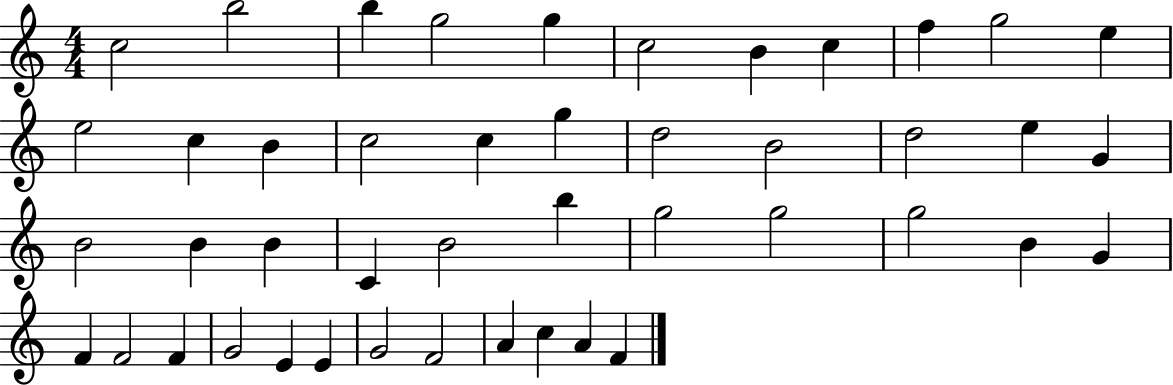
X:1
T:
M:4/4
L:1/8
K:C
c4 b4 | b2 g4 g2 | c4 B2 c2 | f2 g4 e2 |
e4 c2 B2 | c4 c2 g2 | d4 B4 | d4 e2 G2 |
B4 B2 B2 | C2 B4 b2 | g4 g4 | g4 B2 G2 |
F2 F4 F2 | G4 E2 E2 | G4 F4 | A2 c2 A2 F2 |]